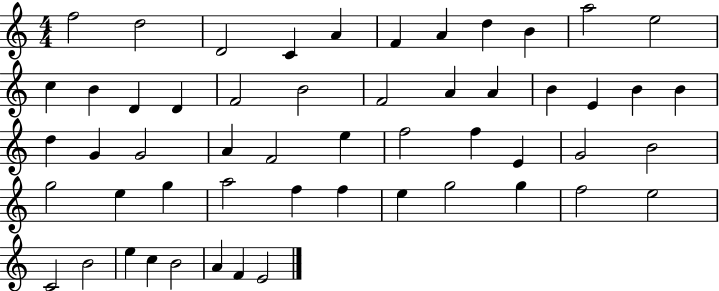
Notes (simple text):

F5/h D5/h D4/h C4/q A4/q F4/q A4/q D5/q B4/q A5/h E5/h C5/q B4/q D4/q D4/q F4/h B4/h F4/h A4/q A4/q B4/q E4/q B4/q B4/q D5/q G4/q G4/h A4/q F4/h E5/q F5/h F5/q E4/q G4/h B4/h G5/h E5/q G5/q A5/h F5/q F5/q E5/q G5/h G5/q F5/h E5/h C4/h B4/h E5/q C5/q B4/h A4/q F4/q E4/h